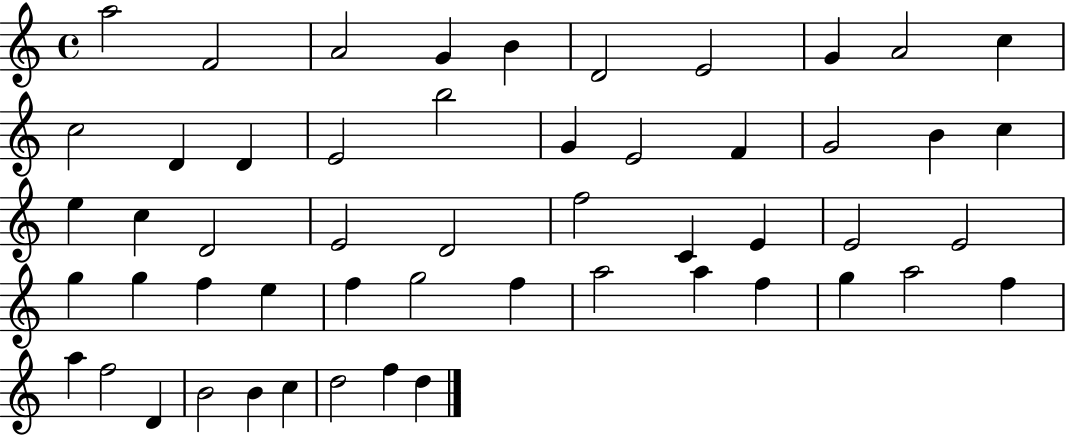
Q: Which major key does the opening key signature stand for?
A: C major